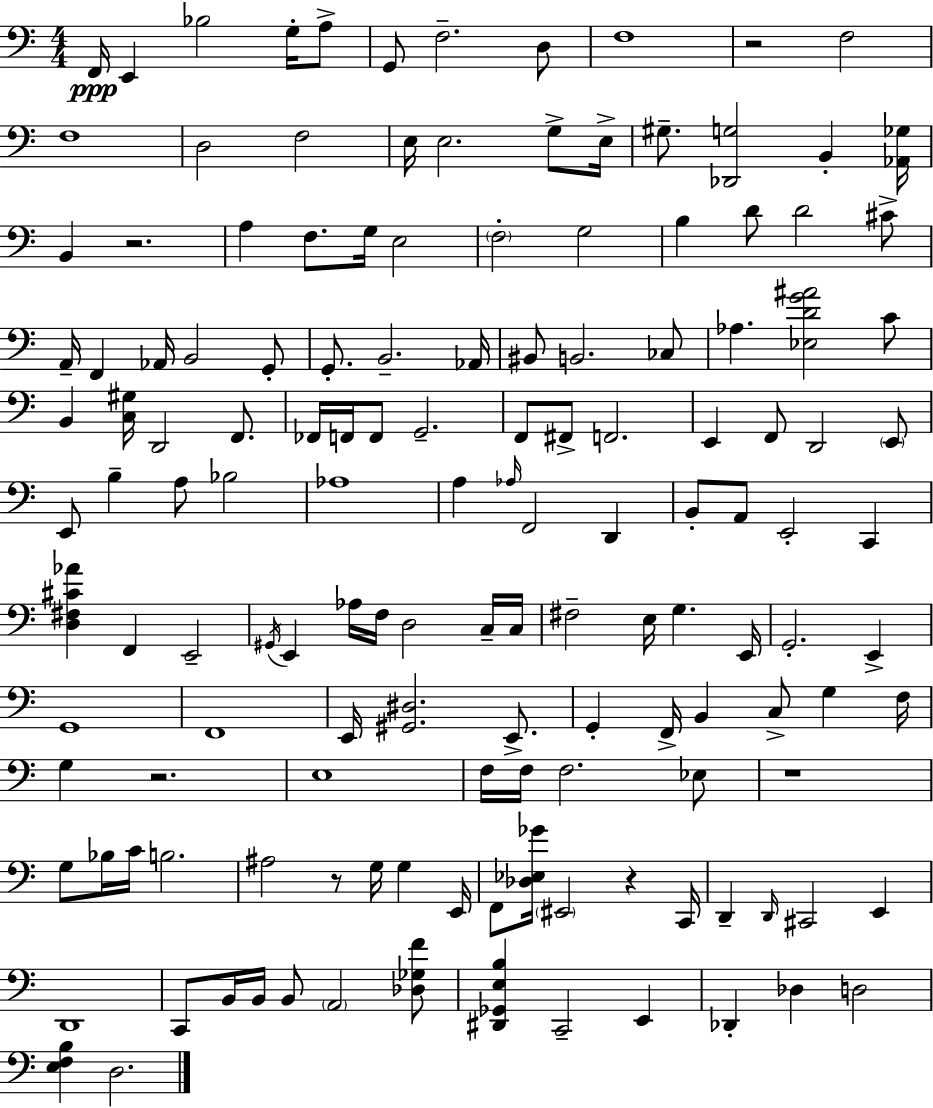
{
  \clef bass
  \numericTimeSignature
  \time 4/4
  \key a \minor
  f,16\ppp e,4 bes2 g16-. a8-> | g,8 f2.-- d8 | f1 | r2 f2 | \break f1 | d2 f2 | e16 e2. g8-> e16-> | gis8.-- <des, g>2 b,4-. <aes, ges>16 | \break b,4 r2. | a4 f8. g16 e2 | \parenthesize f2-. g2 | b4 d'8 d'2 cis'8-> | \break a,16-- f,4 aes,16 b,2 g,8-. | g,8.-. b,2.-- aes,16 | bis,8 b,2. ces8 | aes4. <ees d' g' ais'>2 c'8 | \break b,4 <c gis>16 d,2 f,8. | fes,16 f,16 f,8 g,2.-- | f,8 fis,8-> f,2. | e,4 f,8 d,2 \parenthesize e,8 | \break e,8 b4-- a8 bes2 | aes1 | a4 \grace { aes16 } f,2 d,4 | b,8-. a,8 e,2-. c,4 | \break <d fis cis' aes'>4 f,4 e,2-- | \acciaccatura { gis,16 } e,4 aes16 f16 d2 c16-- c16 | fis2-- e16 g4. e,16 | g,2.-. e,4-> | \break g,1 | f,1 | e,16 <gis, dis>2. e,8.-> | g,4-. f,16-> b,4 c8-> g4 f16 | \break g4 r2. | e1 | f16 f16 f2. ees8 | r1 | \break g8 bes16 c'16 b2. | ais2 r8 g16 g4 e,16 | f,8 <des ees ges'>16 \parenthesize eis,2 r4 c,16 | d,4-- \grace { d,16 } cis,2 e,4 | \break d,1 | c,8 b,16 b,16 b,8 \parenthesize a,2 <des ges f'>8 | <dis, ges, e b>4 c,2-- e,4 | des,4-. des4 d2 | \break <e f b>4 d2. | \bar "|."
}